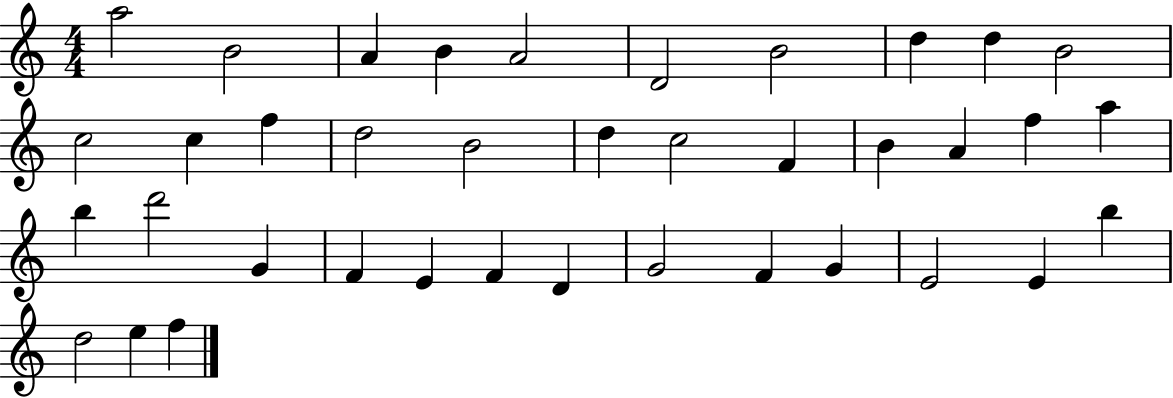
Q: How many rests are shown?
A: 0